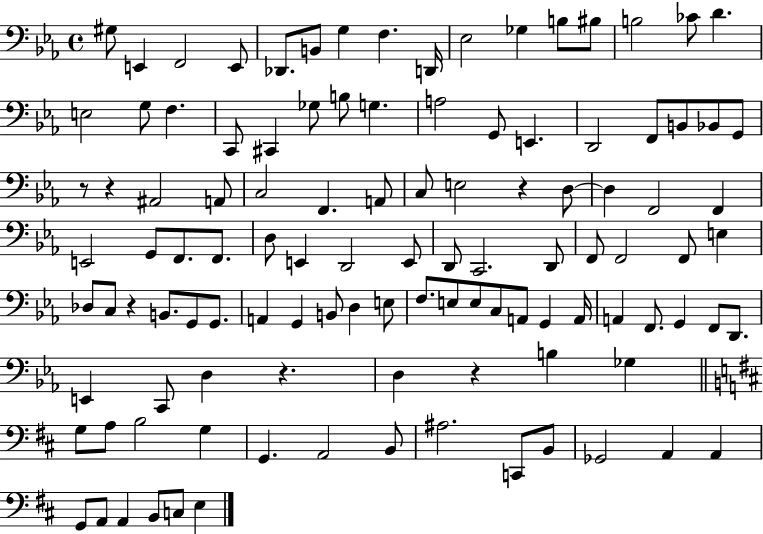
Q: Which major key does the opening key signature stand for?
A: Eb major